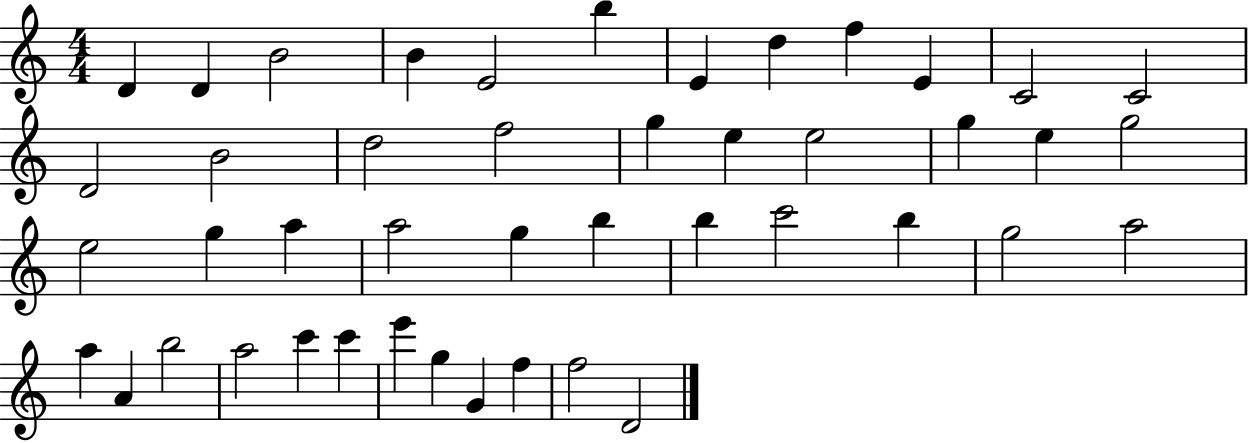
D4/q D4/q B4/h B4/q E4/h B5/q E4/q D5/q F5/q E4/q C4/h C4/h D4/h B4/h D5/h F5/h G5/q E5/q E5/h G5/q E5/q G5/h E5/h G5/q A5/q A5/h G5/q B5/q B5/q C6/h B5/q G5/h A5/h A5/q A4/q B5/h A5/h C6/q C6/q E6/q G5/q G4/q F5/q F5/h D4/h